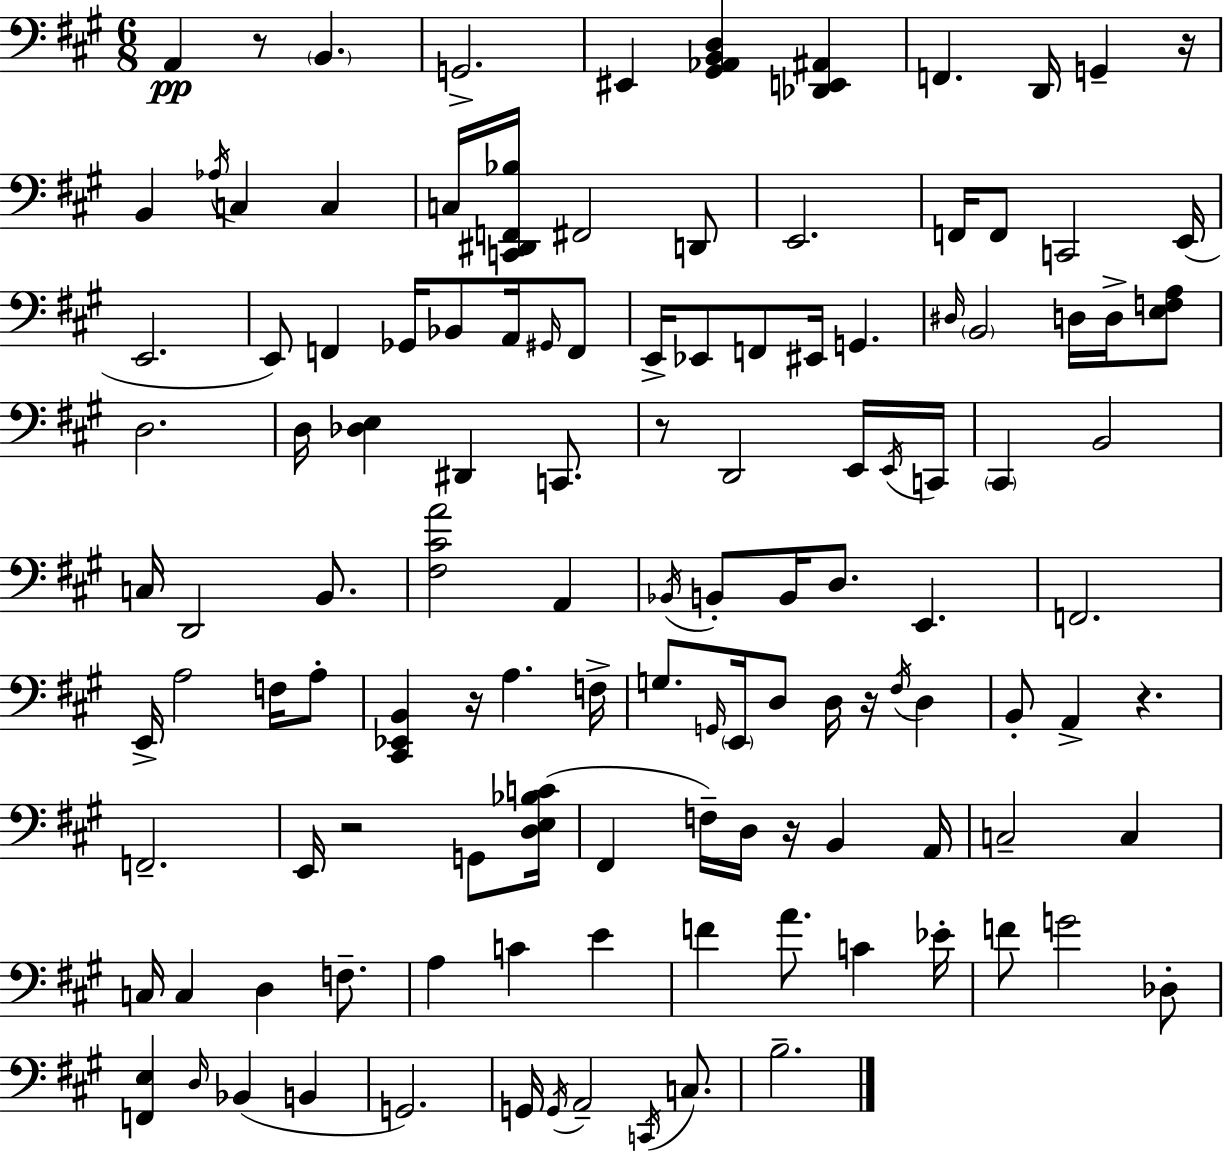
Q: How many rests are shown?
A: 8